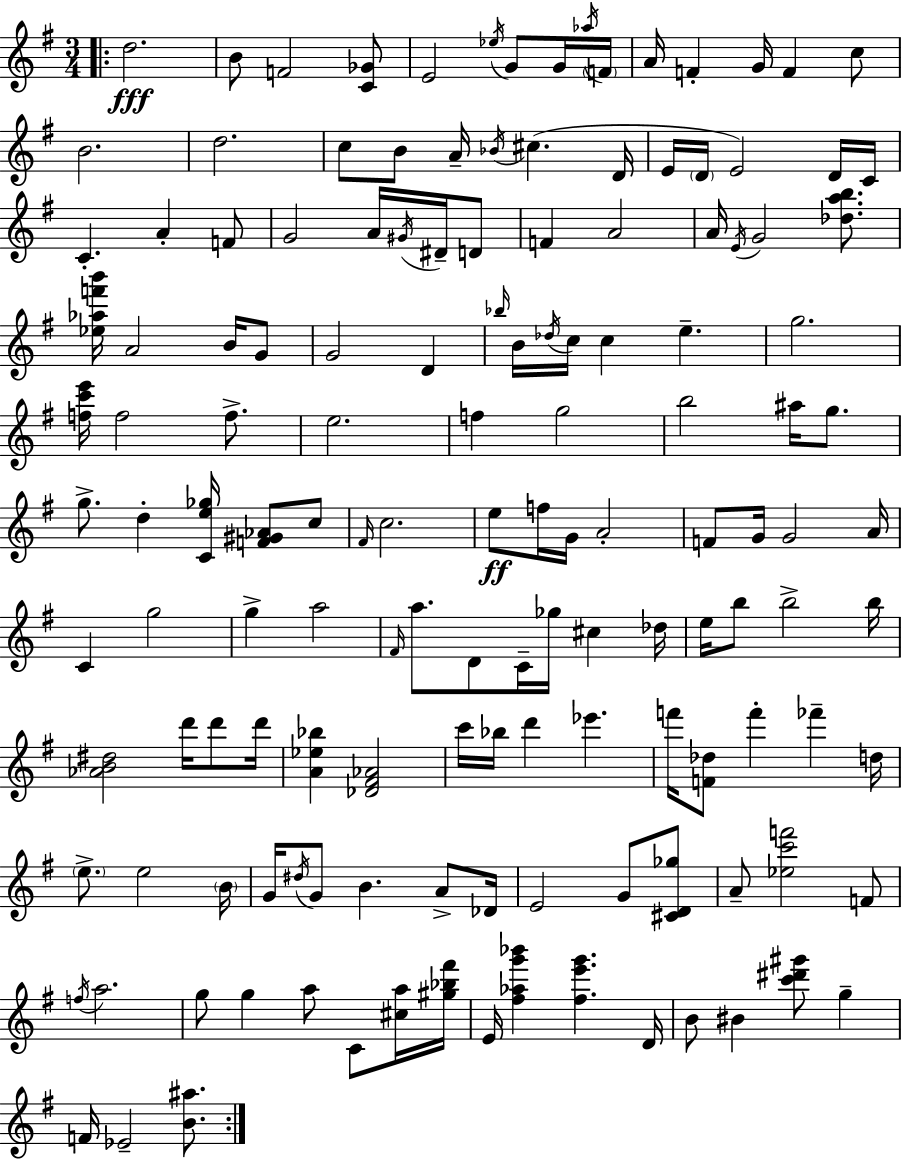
X:1
T:
M:3/4
L:1/8
K:Em
|: !fff!d6 | B =F4 [C_G] | E4 {/_e/2} G G/2 {/_a/2} =F/2 | A/2 .=F2 G/2 =F2 c |
B6 | d6 | c B !tenuto!A/2 {/_B/2} (^c3 D/2 | E/2 D/2 E4) D/2 C/2 |
.C3 .A2 =F | G4 A/2 {/^G/2} !tenuto!^D/2 =D | =F2 A4 | A/2 {/E/2} G4 [_dab]3/2 |
[_e_a=f'b']/2 =A4 B/2 G | G4 D2 | {_b/2} =B/2 {/_d/2} c/2 c2 !tenuto!e3 | g6 |
[=fc'e']/2 =f4 !accent!=f3/2 | e6 | =f2 g4 | b4 ^a/2 g3/2 |
!accent!g3/2 .d2 [Ce_g]/2 [=F^G_A] c | {F/2} c6 | !ff!e =f/2 G/2 .A4 | =F G/2 G4 A/2 |
C2 g4 | !accent!g2 a4 | {F/2} a3/2 D !tenuto!C/2 _g/2 ^c2 _d/2 | e/2 b !accent!b4 b/2 |
[_AB^d]4 =d'/2 =d' =d'/2 | [A_e_b]2 [_DF_A]4 | c'/2 _b/2 d'2 _e'3 | =f'/2 [=F_d] .=f'2 !tenuto!_f'2 =d/2 |
!accent!e3/2 e4 B/2 | G/2 {/^d/2} G B3 !accent!A _D/2 | E4 G [^CD_g] | !tenuto!A [_ec'=f']4 =F |
{/=f/2} a6 | g g2 a C [^ca]/2 [^g_bf']/2 | E/2 [f_ag'_b']2 [fe'g']3 D/2 | B ^B2 [c'^d'^g'] !tenuto!=g2 |
=F/2 !tenuto!_E4 [B^a]3/2 :|